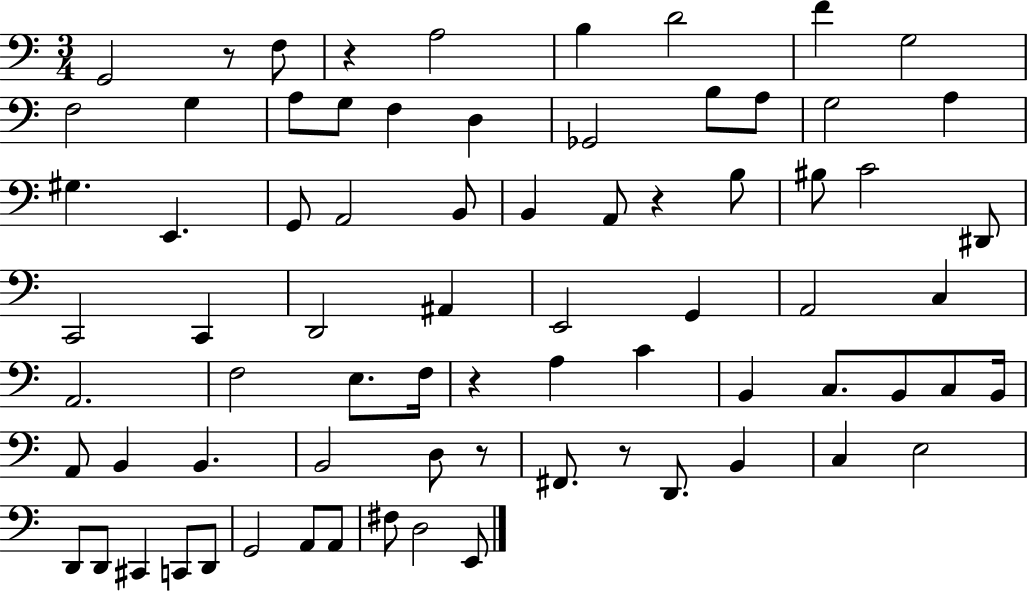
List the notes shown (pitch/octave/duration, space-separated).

G2/h R/e F3/e R/q A3/h B3/q D4/h F4/q G3/h F3/h G3/q A3/e G3/e F3/q D3/q Gb2/h B3/e A3/e G3/h A3/q G#3/q. E2/q. G2/e A2/h B2/e B2/q A2/e R/q B3/e B#3/e C4/h D#2/e C2/h C2/q D2/h A#2/q E2/h G2/q A2/h C3/q A2/h. F3/h E3/e. F3/s R/q A3/q C4/q B2/q C3/e. B2/e C3/e B2/s A2/e B2/q B2/q. B2/h D3/e R/e F#2/e. R/e D2/e. B2/q C3/q E3/h D2/e D2/e C#2/q C2/e D2/e G2/h A2/e A2/e F#3/e D3/h E2/e